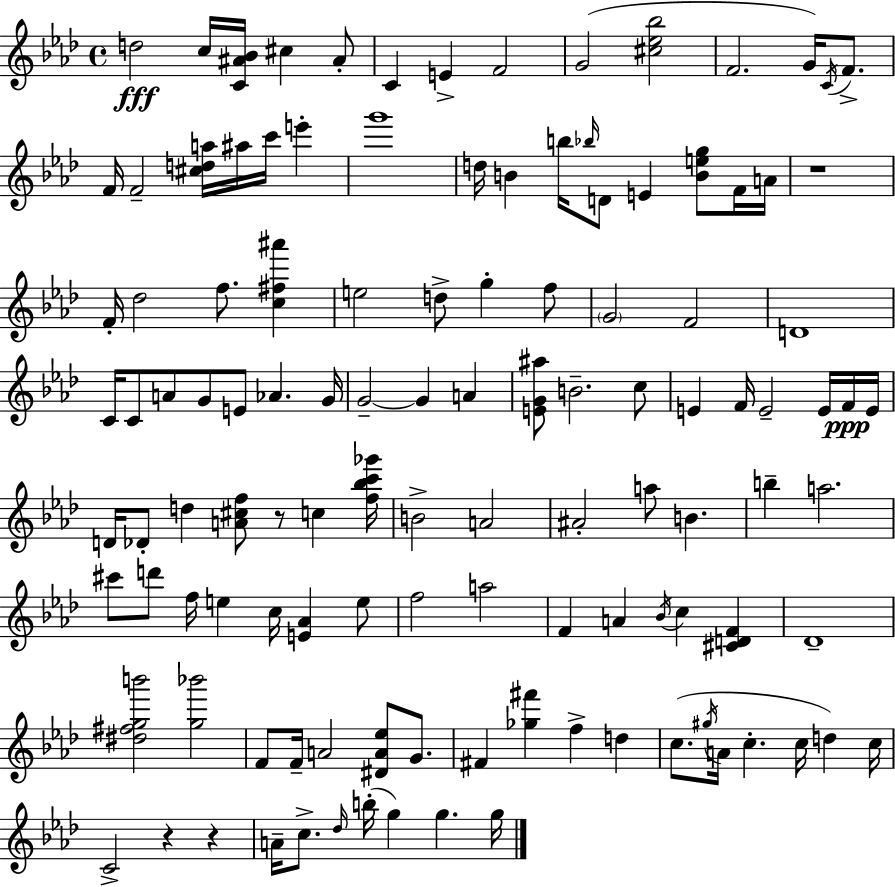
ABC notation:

X:1
T:
M:C
L:1/8
K:Fm
!fff!=d4 c/2 [C^AB]/2 ^c2 .^A | C2 !accent!=E2 F4 | (G4 [^ceb]4 | F6 G/2) {/C/2} !accent!F3/2 |
F/2 !tenuto!F4 [^c=d=a]/2 ^a/2 =c'/2 .=e'2 | g'8 | =d/2 =B2 =b/2 {_b/2} =D =E2 [=B=eg] F/2 =A/2 | z8 |
.F/2 d4 f3/2 [c^f^a']2 | =e4 !accent!=d .g2 f | G4 F4 | =D8 |
C/2 C =A G =E _A3 G/2 | !tenuto!G4- G2 =A2 | [=EG^a] !tenuto!=B6 c | =E2 F/2 !tenuto!=E4 =E/2 !ppp!F/2 =E/2 |
=D/2 ._D =d2 [=A^cf] z =c2 [fb=c'_g']/2 | !accent!=B4 =A4 | .^A4 =a =B3 | !tenuto!=b2 =a6 |
^c' =d' f/2 =e2 =c/2 [=EA]2 =e | f4 =a4 | F2 =A2 {/B/2} c2 [^C=DF]2 | !tenuto!D8 |
[^d^fg=b']4 [g_b']4 | F !tenuto!F/2 =A4 [^D=Ae] G3/2 | ^F2 [_g^f']2 !accent!=f2 =d2 | (c3/2 {/^g/2} =A/2 .c3 c/2 =d2) c/2 |
!accent!C4 z2 z2 | !tenuto!=A/2 !accent!c3/2 {d/2} (.=b/2 g2) g3 g/2 |]